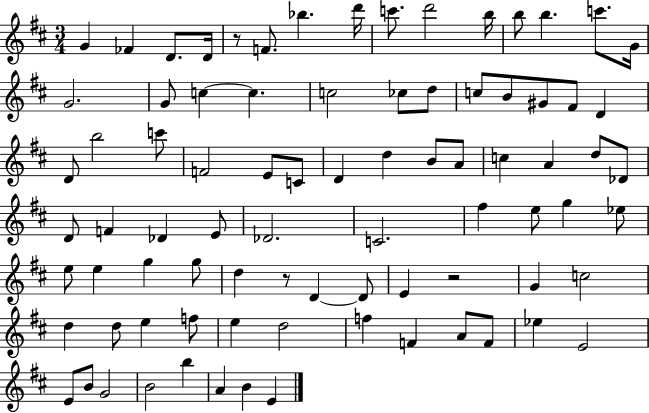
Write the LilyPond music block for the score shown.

{
  \clef treble
  \numericTimeSignature
  \time 3/4
  \key d \major
  g'4 fes'4 d'8. d'16 | r8 f'8. bes''4. d'''16 | c'''8. d'''2 b''16 | b''8 b''4. c'''8. g'16 | \break g'2. | g'8 c''4~ c''4. | c''2 ces''8 d''8 | c''8 b'8 gis'8 fis'8 d'4 | \break d'8 b''2 c'''8 | f'2 e'8 c'8 | d'4 d''4 b'8 a'8 | c''4 a'4 d''8 des'8 | \break d'8 f'4 des'4 e'8 | des'2. | c'2. | fis''4 e''8 g''4 ees''8 | \break e''8 e''4 g''4 g''8 | d''4 r8 d'4~ d'8 | e'4 r2 | g'4 c''2 | \break d''4 d''8 e''4 f''8 | e''4 d''2 | f''4 f'4 a'8 f'8 | ees''4 e'2 | \break e'8 b'8 g'2 | b'2 b''4 | a'4 b'4 e'4 | \bar "|."
}